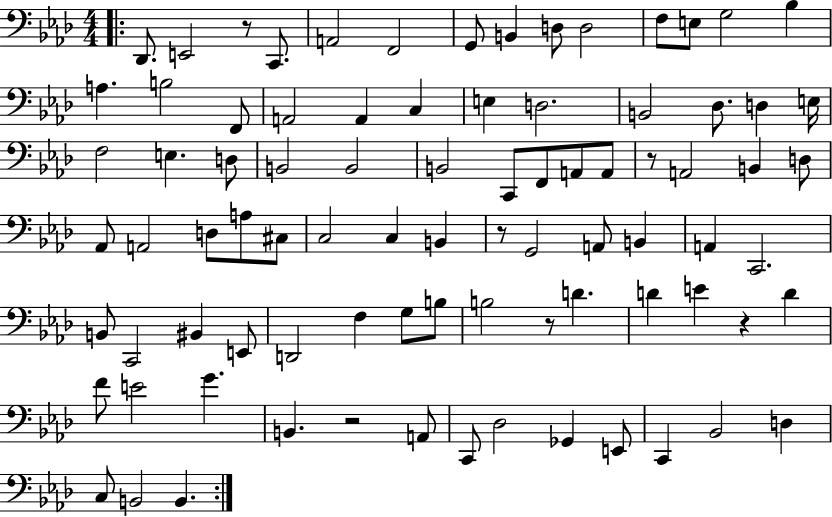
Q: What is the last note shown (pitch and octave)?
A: B2